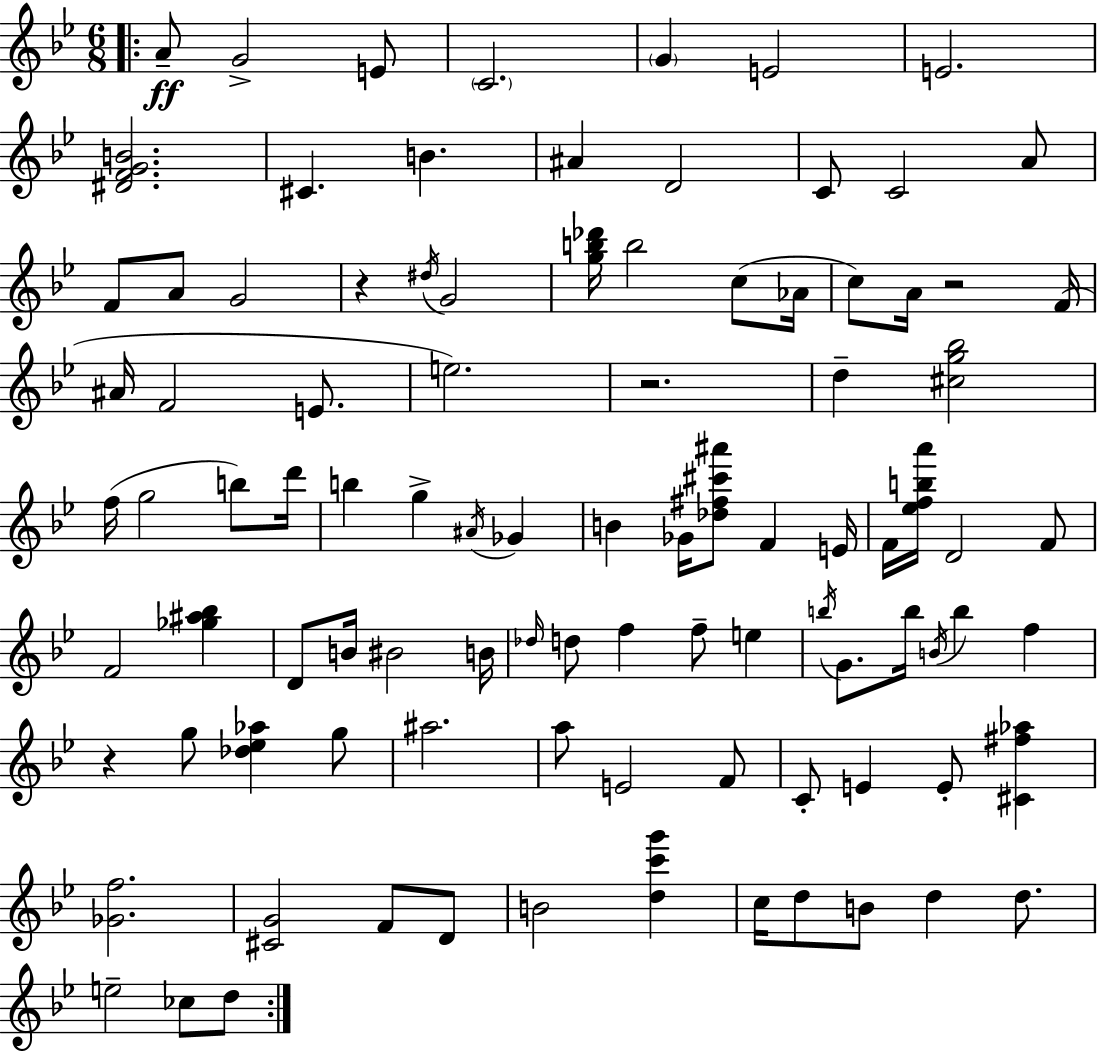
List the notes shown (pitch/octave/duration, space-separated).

A4/e G4/h E4/e C4/h. G4/q E4/h E4/h. [D#4,F4,G4,B4]/h. C#4/q. B4/q. A#4/q D4/h C4/e C4/h A4/e F4/e A4/e G4/h R/q {D#5/s} G4/h [G5,B5,Db6]/s B5/h C5/e Ab4/s C5/e A4/s R/h F4/s A#4/s F4/h E4/e. E5/h. R/h. D5/q [C#5,G5,Bb5]/h F5/s G5/h B5/e D6/s B5/q G5/q {A#4/s} Gb4/q B4/q Gb4/s [Db5,F#5,C#6,A#6]/e F4/q E4/s F4/s [Eb5,F5,B5,A6]/s D4/h F4/e F4/h [Gb5,A#5,Bb5]/q D4/e B4/s B#4/h B4/s {Db5/s} D5/e F5/q F5/e E5/q {B5/s} G4/e. B5/s {B4/s} B5/q F5/q R/q G5/e [Db5,Eb5,Ab5]/q G5/e A#5/h. A5/e E4/h F4/e C4/e E4/q E4/e [C#4,F#5,Ab5]/q [Gb4,F5]/h. [C#4,G4]/h F4/e D4/e B4/h [D5,C6,G6]/q C5/s D5/e B4/e D5/q D5/e. E5/h Cb5/e D5/e